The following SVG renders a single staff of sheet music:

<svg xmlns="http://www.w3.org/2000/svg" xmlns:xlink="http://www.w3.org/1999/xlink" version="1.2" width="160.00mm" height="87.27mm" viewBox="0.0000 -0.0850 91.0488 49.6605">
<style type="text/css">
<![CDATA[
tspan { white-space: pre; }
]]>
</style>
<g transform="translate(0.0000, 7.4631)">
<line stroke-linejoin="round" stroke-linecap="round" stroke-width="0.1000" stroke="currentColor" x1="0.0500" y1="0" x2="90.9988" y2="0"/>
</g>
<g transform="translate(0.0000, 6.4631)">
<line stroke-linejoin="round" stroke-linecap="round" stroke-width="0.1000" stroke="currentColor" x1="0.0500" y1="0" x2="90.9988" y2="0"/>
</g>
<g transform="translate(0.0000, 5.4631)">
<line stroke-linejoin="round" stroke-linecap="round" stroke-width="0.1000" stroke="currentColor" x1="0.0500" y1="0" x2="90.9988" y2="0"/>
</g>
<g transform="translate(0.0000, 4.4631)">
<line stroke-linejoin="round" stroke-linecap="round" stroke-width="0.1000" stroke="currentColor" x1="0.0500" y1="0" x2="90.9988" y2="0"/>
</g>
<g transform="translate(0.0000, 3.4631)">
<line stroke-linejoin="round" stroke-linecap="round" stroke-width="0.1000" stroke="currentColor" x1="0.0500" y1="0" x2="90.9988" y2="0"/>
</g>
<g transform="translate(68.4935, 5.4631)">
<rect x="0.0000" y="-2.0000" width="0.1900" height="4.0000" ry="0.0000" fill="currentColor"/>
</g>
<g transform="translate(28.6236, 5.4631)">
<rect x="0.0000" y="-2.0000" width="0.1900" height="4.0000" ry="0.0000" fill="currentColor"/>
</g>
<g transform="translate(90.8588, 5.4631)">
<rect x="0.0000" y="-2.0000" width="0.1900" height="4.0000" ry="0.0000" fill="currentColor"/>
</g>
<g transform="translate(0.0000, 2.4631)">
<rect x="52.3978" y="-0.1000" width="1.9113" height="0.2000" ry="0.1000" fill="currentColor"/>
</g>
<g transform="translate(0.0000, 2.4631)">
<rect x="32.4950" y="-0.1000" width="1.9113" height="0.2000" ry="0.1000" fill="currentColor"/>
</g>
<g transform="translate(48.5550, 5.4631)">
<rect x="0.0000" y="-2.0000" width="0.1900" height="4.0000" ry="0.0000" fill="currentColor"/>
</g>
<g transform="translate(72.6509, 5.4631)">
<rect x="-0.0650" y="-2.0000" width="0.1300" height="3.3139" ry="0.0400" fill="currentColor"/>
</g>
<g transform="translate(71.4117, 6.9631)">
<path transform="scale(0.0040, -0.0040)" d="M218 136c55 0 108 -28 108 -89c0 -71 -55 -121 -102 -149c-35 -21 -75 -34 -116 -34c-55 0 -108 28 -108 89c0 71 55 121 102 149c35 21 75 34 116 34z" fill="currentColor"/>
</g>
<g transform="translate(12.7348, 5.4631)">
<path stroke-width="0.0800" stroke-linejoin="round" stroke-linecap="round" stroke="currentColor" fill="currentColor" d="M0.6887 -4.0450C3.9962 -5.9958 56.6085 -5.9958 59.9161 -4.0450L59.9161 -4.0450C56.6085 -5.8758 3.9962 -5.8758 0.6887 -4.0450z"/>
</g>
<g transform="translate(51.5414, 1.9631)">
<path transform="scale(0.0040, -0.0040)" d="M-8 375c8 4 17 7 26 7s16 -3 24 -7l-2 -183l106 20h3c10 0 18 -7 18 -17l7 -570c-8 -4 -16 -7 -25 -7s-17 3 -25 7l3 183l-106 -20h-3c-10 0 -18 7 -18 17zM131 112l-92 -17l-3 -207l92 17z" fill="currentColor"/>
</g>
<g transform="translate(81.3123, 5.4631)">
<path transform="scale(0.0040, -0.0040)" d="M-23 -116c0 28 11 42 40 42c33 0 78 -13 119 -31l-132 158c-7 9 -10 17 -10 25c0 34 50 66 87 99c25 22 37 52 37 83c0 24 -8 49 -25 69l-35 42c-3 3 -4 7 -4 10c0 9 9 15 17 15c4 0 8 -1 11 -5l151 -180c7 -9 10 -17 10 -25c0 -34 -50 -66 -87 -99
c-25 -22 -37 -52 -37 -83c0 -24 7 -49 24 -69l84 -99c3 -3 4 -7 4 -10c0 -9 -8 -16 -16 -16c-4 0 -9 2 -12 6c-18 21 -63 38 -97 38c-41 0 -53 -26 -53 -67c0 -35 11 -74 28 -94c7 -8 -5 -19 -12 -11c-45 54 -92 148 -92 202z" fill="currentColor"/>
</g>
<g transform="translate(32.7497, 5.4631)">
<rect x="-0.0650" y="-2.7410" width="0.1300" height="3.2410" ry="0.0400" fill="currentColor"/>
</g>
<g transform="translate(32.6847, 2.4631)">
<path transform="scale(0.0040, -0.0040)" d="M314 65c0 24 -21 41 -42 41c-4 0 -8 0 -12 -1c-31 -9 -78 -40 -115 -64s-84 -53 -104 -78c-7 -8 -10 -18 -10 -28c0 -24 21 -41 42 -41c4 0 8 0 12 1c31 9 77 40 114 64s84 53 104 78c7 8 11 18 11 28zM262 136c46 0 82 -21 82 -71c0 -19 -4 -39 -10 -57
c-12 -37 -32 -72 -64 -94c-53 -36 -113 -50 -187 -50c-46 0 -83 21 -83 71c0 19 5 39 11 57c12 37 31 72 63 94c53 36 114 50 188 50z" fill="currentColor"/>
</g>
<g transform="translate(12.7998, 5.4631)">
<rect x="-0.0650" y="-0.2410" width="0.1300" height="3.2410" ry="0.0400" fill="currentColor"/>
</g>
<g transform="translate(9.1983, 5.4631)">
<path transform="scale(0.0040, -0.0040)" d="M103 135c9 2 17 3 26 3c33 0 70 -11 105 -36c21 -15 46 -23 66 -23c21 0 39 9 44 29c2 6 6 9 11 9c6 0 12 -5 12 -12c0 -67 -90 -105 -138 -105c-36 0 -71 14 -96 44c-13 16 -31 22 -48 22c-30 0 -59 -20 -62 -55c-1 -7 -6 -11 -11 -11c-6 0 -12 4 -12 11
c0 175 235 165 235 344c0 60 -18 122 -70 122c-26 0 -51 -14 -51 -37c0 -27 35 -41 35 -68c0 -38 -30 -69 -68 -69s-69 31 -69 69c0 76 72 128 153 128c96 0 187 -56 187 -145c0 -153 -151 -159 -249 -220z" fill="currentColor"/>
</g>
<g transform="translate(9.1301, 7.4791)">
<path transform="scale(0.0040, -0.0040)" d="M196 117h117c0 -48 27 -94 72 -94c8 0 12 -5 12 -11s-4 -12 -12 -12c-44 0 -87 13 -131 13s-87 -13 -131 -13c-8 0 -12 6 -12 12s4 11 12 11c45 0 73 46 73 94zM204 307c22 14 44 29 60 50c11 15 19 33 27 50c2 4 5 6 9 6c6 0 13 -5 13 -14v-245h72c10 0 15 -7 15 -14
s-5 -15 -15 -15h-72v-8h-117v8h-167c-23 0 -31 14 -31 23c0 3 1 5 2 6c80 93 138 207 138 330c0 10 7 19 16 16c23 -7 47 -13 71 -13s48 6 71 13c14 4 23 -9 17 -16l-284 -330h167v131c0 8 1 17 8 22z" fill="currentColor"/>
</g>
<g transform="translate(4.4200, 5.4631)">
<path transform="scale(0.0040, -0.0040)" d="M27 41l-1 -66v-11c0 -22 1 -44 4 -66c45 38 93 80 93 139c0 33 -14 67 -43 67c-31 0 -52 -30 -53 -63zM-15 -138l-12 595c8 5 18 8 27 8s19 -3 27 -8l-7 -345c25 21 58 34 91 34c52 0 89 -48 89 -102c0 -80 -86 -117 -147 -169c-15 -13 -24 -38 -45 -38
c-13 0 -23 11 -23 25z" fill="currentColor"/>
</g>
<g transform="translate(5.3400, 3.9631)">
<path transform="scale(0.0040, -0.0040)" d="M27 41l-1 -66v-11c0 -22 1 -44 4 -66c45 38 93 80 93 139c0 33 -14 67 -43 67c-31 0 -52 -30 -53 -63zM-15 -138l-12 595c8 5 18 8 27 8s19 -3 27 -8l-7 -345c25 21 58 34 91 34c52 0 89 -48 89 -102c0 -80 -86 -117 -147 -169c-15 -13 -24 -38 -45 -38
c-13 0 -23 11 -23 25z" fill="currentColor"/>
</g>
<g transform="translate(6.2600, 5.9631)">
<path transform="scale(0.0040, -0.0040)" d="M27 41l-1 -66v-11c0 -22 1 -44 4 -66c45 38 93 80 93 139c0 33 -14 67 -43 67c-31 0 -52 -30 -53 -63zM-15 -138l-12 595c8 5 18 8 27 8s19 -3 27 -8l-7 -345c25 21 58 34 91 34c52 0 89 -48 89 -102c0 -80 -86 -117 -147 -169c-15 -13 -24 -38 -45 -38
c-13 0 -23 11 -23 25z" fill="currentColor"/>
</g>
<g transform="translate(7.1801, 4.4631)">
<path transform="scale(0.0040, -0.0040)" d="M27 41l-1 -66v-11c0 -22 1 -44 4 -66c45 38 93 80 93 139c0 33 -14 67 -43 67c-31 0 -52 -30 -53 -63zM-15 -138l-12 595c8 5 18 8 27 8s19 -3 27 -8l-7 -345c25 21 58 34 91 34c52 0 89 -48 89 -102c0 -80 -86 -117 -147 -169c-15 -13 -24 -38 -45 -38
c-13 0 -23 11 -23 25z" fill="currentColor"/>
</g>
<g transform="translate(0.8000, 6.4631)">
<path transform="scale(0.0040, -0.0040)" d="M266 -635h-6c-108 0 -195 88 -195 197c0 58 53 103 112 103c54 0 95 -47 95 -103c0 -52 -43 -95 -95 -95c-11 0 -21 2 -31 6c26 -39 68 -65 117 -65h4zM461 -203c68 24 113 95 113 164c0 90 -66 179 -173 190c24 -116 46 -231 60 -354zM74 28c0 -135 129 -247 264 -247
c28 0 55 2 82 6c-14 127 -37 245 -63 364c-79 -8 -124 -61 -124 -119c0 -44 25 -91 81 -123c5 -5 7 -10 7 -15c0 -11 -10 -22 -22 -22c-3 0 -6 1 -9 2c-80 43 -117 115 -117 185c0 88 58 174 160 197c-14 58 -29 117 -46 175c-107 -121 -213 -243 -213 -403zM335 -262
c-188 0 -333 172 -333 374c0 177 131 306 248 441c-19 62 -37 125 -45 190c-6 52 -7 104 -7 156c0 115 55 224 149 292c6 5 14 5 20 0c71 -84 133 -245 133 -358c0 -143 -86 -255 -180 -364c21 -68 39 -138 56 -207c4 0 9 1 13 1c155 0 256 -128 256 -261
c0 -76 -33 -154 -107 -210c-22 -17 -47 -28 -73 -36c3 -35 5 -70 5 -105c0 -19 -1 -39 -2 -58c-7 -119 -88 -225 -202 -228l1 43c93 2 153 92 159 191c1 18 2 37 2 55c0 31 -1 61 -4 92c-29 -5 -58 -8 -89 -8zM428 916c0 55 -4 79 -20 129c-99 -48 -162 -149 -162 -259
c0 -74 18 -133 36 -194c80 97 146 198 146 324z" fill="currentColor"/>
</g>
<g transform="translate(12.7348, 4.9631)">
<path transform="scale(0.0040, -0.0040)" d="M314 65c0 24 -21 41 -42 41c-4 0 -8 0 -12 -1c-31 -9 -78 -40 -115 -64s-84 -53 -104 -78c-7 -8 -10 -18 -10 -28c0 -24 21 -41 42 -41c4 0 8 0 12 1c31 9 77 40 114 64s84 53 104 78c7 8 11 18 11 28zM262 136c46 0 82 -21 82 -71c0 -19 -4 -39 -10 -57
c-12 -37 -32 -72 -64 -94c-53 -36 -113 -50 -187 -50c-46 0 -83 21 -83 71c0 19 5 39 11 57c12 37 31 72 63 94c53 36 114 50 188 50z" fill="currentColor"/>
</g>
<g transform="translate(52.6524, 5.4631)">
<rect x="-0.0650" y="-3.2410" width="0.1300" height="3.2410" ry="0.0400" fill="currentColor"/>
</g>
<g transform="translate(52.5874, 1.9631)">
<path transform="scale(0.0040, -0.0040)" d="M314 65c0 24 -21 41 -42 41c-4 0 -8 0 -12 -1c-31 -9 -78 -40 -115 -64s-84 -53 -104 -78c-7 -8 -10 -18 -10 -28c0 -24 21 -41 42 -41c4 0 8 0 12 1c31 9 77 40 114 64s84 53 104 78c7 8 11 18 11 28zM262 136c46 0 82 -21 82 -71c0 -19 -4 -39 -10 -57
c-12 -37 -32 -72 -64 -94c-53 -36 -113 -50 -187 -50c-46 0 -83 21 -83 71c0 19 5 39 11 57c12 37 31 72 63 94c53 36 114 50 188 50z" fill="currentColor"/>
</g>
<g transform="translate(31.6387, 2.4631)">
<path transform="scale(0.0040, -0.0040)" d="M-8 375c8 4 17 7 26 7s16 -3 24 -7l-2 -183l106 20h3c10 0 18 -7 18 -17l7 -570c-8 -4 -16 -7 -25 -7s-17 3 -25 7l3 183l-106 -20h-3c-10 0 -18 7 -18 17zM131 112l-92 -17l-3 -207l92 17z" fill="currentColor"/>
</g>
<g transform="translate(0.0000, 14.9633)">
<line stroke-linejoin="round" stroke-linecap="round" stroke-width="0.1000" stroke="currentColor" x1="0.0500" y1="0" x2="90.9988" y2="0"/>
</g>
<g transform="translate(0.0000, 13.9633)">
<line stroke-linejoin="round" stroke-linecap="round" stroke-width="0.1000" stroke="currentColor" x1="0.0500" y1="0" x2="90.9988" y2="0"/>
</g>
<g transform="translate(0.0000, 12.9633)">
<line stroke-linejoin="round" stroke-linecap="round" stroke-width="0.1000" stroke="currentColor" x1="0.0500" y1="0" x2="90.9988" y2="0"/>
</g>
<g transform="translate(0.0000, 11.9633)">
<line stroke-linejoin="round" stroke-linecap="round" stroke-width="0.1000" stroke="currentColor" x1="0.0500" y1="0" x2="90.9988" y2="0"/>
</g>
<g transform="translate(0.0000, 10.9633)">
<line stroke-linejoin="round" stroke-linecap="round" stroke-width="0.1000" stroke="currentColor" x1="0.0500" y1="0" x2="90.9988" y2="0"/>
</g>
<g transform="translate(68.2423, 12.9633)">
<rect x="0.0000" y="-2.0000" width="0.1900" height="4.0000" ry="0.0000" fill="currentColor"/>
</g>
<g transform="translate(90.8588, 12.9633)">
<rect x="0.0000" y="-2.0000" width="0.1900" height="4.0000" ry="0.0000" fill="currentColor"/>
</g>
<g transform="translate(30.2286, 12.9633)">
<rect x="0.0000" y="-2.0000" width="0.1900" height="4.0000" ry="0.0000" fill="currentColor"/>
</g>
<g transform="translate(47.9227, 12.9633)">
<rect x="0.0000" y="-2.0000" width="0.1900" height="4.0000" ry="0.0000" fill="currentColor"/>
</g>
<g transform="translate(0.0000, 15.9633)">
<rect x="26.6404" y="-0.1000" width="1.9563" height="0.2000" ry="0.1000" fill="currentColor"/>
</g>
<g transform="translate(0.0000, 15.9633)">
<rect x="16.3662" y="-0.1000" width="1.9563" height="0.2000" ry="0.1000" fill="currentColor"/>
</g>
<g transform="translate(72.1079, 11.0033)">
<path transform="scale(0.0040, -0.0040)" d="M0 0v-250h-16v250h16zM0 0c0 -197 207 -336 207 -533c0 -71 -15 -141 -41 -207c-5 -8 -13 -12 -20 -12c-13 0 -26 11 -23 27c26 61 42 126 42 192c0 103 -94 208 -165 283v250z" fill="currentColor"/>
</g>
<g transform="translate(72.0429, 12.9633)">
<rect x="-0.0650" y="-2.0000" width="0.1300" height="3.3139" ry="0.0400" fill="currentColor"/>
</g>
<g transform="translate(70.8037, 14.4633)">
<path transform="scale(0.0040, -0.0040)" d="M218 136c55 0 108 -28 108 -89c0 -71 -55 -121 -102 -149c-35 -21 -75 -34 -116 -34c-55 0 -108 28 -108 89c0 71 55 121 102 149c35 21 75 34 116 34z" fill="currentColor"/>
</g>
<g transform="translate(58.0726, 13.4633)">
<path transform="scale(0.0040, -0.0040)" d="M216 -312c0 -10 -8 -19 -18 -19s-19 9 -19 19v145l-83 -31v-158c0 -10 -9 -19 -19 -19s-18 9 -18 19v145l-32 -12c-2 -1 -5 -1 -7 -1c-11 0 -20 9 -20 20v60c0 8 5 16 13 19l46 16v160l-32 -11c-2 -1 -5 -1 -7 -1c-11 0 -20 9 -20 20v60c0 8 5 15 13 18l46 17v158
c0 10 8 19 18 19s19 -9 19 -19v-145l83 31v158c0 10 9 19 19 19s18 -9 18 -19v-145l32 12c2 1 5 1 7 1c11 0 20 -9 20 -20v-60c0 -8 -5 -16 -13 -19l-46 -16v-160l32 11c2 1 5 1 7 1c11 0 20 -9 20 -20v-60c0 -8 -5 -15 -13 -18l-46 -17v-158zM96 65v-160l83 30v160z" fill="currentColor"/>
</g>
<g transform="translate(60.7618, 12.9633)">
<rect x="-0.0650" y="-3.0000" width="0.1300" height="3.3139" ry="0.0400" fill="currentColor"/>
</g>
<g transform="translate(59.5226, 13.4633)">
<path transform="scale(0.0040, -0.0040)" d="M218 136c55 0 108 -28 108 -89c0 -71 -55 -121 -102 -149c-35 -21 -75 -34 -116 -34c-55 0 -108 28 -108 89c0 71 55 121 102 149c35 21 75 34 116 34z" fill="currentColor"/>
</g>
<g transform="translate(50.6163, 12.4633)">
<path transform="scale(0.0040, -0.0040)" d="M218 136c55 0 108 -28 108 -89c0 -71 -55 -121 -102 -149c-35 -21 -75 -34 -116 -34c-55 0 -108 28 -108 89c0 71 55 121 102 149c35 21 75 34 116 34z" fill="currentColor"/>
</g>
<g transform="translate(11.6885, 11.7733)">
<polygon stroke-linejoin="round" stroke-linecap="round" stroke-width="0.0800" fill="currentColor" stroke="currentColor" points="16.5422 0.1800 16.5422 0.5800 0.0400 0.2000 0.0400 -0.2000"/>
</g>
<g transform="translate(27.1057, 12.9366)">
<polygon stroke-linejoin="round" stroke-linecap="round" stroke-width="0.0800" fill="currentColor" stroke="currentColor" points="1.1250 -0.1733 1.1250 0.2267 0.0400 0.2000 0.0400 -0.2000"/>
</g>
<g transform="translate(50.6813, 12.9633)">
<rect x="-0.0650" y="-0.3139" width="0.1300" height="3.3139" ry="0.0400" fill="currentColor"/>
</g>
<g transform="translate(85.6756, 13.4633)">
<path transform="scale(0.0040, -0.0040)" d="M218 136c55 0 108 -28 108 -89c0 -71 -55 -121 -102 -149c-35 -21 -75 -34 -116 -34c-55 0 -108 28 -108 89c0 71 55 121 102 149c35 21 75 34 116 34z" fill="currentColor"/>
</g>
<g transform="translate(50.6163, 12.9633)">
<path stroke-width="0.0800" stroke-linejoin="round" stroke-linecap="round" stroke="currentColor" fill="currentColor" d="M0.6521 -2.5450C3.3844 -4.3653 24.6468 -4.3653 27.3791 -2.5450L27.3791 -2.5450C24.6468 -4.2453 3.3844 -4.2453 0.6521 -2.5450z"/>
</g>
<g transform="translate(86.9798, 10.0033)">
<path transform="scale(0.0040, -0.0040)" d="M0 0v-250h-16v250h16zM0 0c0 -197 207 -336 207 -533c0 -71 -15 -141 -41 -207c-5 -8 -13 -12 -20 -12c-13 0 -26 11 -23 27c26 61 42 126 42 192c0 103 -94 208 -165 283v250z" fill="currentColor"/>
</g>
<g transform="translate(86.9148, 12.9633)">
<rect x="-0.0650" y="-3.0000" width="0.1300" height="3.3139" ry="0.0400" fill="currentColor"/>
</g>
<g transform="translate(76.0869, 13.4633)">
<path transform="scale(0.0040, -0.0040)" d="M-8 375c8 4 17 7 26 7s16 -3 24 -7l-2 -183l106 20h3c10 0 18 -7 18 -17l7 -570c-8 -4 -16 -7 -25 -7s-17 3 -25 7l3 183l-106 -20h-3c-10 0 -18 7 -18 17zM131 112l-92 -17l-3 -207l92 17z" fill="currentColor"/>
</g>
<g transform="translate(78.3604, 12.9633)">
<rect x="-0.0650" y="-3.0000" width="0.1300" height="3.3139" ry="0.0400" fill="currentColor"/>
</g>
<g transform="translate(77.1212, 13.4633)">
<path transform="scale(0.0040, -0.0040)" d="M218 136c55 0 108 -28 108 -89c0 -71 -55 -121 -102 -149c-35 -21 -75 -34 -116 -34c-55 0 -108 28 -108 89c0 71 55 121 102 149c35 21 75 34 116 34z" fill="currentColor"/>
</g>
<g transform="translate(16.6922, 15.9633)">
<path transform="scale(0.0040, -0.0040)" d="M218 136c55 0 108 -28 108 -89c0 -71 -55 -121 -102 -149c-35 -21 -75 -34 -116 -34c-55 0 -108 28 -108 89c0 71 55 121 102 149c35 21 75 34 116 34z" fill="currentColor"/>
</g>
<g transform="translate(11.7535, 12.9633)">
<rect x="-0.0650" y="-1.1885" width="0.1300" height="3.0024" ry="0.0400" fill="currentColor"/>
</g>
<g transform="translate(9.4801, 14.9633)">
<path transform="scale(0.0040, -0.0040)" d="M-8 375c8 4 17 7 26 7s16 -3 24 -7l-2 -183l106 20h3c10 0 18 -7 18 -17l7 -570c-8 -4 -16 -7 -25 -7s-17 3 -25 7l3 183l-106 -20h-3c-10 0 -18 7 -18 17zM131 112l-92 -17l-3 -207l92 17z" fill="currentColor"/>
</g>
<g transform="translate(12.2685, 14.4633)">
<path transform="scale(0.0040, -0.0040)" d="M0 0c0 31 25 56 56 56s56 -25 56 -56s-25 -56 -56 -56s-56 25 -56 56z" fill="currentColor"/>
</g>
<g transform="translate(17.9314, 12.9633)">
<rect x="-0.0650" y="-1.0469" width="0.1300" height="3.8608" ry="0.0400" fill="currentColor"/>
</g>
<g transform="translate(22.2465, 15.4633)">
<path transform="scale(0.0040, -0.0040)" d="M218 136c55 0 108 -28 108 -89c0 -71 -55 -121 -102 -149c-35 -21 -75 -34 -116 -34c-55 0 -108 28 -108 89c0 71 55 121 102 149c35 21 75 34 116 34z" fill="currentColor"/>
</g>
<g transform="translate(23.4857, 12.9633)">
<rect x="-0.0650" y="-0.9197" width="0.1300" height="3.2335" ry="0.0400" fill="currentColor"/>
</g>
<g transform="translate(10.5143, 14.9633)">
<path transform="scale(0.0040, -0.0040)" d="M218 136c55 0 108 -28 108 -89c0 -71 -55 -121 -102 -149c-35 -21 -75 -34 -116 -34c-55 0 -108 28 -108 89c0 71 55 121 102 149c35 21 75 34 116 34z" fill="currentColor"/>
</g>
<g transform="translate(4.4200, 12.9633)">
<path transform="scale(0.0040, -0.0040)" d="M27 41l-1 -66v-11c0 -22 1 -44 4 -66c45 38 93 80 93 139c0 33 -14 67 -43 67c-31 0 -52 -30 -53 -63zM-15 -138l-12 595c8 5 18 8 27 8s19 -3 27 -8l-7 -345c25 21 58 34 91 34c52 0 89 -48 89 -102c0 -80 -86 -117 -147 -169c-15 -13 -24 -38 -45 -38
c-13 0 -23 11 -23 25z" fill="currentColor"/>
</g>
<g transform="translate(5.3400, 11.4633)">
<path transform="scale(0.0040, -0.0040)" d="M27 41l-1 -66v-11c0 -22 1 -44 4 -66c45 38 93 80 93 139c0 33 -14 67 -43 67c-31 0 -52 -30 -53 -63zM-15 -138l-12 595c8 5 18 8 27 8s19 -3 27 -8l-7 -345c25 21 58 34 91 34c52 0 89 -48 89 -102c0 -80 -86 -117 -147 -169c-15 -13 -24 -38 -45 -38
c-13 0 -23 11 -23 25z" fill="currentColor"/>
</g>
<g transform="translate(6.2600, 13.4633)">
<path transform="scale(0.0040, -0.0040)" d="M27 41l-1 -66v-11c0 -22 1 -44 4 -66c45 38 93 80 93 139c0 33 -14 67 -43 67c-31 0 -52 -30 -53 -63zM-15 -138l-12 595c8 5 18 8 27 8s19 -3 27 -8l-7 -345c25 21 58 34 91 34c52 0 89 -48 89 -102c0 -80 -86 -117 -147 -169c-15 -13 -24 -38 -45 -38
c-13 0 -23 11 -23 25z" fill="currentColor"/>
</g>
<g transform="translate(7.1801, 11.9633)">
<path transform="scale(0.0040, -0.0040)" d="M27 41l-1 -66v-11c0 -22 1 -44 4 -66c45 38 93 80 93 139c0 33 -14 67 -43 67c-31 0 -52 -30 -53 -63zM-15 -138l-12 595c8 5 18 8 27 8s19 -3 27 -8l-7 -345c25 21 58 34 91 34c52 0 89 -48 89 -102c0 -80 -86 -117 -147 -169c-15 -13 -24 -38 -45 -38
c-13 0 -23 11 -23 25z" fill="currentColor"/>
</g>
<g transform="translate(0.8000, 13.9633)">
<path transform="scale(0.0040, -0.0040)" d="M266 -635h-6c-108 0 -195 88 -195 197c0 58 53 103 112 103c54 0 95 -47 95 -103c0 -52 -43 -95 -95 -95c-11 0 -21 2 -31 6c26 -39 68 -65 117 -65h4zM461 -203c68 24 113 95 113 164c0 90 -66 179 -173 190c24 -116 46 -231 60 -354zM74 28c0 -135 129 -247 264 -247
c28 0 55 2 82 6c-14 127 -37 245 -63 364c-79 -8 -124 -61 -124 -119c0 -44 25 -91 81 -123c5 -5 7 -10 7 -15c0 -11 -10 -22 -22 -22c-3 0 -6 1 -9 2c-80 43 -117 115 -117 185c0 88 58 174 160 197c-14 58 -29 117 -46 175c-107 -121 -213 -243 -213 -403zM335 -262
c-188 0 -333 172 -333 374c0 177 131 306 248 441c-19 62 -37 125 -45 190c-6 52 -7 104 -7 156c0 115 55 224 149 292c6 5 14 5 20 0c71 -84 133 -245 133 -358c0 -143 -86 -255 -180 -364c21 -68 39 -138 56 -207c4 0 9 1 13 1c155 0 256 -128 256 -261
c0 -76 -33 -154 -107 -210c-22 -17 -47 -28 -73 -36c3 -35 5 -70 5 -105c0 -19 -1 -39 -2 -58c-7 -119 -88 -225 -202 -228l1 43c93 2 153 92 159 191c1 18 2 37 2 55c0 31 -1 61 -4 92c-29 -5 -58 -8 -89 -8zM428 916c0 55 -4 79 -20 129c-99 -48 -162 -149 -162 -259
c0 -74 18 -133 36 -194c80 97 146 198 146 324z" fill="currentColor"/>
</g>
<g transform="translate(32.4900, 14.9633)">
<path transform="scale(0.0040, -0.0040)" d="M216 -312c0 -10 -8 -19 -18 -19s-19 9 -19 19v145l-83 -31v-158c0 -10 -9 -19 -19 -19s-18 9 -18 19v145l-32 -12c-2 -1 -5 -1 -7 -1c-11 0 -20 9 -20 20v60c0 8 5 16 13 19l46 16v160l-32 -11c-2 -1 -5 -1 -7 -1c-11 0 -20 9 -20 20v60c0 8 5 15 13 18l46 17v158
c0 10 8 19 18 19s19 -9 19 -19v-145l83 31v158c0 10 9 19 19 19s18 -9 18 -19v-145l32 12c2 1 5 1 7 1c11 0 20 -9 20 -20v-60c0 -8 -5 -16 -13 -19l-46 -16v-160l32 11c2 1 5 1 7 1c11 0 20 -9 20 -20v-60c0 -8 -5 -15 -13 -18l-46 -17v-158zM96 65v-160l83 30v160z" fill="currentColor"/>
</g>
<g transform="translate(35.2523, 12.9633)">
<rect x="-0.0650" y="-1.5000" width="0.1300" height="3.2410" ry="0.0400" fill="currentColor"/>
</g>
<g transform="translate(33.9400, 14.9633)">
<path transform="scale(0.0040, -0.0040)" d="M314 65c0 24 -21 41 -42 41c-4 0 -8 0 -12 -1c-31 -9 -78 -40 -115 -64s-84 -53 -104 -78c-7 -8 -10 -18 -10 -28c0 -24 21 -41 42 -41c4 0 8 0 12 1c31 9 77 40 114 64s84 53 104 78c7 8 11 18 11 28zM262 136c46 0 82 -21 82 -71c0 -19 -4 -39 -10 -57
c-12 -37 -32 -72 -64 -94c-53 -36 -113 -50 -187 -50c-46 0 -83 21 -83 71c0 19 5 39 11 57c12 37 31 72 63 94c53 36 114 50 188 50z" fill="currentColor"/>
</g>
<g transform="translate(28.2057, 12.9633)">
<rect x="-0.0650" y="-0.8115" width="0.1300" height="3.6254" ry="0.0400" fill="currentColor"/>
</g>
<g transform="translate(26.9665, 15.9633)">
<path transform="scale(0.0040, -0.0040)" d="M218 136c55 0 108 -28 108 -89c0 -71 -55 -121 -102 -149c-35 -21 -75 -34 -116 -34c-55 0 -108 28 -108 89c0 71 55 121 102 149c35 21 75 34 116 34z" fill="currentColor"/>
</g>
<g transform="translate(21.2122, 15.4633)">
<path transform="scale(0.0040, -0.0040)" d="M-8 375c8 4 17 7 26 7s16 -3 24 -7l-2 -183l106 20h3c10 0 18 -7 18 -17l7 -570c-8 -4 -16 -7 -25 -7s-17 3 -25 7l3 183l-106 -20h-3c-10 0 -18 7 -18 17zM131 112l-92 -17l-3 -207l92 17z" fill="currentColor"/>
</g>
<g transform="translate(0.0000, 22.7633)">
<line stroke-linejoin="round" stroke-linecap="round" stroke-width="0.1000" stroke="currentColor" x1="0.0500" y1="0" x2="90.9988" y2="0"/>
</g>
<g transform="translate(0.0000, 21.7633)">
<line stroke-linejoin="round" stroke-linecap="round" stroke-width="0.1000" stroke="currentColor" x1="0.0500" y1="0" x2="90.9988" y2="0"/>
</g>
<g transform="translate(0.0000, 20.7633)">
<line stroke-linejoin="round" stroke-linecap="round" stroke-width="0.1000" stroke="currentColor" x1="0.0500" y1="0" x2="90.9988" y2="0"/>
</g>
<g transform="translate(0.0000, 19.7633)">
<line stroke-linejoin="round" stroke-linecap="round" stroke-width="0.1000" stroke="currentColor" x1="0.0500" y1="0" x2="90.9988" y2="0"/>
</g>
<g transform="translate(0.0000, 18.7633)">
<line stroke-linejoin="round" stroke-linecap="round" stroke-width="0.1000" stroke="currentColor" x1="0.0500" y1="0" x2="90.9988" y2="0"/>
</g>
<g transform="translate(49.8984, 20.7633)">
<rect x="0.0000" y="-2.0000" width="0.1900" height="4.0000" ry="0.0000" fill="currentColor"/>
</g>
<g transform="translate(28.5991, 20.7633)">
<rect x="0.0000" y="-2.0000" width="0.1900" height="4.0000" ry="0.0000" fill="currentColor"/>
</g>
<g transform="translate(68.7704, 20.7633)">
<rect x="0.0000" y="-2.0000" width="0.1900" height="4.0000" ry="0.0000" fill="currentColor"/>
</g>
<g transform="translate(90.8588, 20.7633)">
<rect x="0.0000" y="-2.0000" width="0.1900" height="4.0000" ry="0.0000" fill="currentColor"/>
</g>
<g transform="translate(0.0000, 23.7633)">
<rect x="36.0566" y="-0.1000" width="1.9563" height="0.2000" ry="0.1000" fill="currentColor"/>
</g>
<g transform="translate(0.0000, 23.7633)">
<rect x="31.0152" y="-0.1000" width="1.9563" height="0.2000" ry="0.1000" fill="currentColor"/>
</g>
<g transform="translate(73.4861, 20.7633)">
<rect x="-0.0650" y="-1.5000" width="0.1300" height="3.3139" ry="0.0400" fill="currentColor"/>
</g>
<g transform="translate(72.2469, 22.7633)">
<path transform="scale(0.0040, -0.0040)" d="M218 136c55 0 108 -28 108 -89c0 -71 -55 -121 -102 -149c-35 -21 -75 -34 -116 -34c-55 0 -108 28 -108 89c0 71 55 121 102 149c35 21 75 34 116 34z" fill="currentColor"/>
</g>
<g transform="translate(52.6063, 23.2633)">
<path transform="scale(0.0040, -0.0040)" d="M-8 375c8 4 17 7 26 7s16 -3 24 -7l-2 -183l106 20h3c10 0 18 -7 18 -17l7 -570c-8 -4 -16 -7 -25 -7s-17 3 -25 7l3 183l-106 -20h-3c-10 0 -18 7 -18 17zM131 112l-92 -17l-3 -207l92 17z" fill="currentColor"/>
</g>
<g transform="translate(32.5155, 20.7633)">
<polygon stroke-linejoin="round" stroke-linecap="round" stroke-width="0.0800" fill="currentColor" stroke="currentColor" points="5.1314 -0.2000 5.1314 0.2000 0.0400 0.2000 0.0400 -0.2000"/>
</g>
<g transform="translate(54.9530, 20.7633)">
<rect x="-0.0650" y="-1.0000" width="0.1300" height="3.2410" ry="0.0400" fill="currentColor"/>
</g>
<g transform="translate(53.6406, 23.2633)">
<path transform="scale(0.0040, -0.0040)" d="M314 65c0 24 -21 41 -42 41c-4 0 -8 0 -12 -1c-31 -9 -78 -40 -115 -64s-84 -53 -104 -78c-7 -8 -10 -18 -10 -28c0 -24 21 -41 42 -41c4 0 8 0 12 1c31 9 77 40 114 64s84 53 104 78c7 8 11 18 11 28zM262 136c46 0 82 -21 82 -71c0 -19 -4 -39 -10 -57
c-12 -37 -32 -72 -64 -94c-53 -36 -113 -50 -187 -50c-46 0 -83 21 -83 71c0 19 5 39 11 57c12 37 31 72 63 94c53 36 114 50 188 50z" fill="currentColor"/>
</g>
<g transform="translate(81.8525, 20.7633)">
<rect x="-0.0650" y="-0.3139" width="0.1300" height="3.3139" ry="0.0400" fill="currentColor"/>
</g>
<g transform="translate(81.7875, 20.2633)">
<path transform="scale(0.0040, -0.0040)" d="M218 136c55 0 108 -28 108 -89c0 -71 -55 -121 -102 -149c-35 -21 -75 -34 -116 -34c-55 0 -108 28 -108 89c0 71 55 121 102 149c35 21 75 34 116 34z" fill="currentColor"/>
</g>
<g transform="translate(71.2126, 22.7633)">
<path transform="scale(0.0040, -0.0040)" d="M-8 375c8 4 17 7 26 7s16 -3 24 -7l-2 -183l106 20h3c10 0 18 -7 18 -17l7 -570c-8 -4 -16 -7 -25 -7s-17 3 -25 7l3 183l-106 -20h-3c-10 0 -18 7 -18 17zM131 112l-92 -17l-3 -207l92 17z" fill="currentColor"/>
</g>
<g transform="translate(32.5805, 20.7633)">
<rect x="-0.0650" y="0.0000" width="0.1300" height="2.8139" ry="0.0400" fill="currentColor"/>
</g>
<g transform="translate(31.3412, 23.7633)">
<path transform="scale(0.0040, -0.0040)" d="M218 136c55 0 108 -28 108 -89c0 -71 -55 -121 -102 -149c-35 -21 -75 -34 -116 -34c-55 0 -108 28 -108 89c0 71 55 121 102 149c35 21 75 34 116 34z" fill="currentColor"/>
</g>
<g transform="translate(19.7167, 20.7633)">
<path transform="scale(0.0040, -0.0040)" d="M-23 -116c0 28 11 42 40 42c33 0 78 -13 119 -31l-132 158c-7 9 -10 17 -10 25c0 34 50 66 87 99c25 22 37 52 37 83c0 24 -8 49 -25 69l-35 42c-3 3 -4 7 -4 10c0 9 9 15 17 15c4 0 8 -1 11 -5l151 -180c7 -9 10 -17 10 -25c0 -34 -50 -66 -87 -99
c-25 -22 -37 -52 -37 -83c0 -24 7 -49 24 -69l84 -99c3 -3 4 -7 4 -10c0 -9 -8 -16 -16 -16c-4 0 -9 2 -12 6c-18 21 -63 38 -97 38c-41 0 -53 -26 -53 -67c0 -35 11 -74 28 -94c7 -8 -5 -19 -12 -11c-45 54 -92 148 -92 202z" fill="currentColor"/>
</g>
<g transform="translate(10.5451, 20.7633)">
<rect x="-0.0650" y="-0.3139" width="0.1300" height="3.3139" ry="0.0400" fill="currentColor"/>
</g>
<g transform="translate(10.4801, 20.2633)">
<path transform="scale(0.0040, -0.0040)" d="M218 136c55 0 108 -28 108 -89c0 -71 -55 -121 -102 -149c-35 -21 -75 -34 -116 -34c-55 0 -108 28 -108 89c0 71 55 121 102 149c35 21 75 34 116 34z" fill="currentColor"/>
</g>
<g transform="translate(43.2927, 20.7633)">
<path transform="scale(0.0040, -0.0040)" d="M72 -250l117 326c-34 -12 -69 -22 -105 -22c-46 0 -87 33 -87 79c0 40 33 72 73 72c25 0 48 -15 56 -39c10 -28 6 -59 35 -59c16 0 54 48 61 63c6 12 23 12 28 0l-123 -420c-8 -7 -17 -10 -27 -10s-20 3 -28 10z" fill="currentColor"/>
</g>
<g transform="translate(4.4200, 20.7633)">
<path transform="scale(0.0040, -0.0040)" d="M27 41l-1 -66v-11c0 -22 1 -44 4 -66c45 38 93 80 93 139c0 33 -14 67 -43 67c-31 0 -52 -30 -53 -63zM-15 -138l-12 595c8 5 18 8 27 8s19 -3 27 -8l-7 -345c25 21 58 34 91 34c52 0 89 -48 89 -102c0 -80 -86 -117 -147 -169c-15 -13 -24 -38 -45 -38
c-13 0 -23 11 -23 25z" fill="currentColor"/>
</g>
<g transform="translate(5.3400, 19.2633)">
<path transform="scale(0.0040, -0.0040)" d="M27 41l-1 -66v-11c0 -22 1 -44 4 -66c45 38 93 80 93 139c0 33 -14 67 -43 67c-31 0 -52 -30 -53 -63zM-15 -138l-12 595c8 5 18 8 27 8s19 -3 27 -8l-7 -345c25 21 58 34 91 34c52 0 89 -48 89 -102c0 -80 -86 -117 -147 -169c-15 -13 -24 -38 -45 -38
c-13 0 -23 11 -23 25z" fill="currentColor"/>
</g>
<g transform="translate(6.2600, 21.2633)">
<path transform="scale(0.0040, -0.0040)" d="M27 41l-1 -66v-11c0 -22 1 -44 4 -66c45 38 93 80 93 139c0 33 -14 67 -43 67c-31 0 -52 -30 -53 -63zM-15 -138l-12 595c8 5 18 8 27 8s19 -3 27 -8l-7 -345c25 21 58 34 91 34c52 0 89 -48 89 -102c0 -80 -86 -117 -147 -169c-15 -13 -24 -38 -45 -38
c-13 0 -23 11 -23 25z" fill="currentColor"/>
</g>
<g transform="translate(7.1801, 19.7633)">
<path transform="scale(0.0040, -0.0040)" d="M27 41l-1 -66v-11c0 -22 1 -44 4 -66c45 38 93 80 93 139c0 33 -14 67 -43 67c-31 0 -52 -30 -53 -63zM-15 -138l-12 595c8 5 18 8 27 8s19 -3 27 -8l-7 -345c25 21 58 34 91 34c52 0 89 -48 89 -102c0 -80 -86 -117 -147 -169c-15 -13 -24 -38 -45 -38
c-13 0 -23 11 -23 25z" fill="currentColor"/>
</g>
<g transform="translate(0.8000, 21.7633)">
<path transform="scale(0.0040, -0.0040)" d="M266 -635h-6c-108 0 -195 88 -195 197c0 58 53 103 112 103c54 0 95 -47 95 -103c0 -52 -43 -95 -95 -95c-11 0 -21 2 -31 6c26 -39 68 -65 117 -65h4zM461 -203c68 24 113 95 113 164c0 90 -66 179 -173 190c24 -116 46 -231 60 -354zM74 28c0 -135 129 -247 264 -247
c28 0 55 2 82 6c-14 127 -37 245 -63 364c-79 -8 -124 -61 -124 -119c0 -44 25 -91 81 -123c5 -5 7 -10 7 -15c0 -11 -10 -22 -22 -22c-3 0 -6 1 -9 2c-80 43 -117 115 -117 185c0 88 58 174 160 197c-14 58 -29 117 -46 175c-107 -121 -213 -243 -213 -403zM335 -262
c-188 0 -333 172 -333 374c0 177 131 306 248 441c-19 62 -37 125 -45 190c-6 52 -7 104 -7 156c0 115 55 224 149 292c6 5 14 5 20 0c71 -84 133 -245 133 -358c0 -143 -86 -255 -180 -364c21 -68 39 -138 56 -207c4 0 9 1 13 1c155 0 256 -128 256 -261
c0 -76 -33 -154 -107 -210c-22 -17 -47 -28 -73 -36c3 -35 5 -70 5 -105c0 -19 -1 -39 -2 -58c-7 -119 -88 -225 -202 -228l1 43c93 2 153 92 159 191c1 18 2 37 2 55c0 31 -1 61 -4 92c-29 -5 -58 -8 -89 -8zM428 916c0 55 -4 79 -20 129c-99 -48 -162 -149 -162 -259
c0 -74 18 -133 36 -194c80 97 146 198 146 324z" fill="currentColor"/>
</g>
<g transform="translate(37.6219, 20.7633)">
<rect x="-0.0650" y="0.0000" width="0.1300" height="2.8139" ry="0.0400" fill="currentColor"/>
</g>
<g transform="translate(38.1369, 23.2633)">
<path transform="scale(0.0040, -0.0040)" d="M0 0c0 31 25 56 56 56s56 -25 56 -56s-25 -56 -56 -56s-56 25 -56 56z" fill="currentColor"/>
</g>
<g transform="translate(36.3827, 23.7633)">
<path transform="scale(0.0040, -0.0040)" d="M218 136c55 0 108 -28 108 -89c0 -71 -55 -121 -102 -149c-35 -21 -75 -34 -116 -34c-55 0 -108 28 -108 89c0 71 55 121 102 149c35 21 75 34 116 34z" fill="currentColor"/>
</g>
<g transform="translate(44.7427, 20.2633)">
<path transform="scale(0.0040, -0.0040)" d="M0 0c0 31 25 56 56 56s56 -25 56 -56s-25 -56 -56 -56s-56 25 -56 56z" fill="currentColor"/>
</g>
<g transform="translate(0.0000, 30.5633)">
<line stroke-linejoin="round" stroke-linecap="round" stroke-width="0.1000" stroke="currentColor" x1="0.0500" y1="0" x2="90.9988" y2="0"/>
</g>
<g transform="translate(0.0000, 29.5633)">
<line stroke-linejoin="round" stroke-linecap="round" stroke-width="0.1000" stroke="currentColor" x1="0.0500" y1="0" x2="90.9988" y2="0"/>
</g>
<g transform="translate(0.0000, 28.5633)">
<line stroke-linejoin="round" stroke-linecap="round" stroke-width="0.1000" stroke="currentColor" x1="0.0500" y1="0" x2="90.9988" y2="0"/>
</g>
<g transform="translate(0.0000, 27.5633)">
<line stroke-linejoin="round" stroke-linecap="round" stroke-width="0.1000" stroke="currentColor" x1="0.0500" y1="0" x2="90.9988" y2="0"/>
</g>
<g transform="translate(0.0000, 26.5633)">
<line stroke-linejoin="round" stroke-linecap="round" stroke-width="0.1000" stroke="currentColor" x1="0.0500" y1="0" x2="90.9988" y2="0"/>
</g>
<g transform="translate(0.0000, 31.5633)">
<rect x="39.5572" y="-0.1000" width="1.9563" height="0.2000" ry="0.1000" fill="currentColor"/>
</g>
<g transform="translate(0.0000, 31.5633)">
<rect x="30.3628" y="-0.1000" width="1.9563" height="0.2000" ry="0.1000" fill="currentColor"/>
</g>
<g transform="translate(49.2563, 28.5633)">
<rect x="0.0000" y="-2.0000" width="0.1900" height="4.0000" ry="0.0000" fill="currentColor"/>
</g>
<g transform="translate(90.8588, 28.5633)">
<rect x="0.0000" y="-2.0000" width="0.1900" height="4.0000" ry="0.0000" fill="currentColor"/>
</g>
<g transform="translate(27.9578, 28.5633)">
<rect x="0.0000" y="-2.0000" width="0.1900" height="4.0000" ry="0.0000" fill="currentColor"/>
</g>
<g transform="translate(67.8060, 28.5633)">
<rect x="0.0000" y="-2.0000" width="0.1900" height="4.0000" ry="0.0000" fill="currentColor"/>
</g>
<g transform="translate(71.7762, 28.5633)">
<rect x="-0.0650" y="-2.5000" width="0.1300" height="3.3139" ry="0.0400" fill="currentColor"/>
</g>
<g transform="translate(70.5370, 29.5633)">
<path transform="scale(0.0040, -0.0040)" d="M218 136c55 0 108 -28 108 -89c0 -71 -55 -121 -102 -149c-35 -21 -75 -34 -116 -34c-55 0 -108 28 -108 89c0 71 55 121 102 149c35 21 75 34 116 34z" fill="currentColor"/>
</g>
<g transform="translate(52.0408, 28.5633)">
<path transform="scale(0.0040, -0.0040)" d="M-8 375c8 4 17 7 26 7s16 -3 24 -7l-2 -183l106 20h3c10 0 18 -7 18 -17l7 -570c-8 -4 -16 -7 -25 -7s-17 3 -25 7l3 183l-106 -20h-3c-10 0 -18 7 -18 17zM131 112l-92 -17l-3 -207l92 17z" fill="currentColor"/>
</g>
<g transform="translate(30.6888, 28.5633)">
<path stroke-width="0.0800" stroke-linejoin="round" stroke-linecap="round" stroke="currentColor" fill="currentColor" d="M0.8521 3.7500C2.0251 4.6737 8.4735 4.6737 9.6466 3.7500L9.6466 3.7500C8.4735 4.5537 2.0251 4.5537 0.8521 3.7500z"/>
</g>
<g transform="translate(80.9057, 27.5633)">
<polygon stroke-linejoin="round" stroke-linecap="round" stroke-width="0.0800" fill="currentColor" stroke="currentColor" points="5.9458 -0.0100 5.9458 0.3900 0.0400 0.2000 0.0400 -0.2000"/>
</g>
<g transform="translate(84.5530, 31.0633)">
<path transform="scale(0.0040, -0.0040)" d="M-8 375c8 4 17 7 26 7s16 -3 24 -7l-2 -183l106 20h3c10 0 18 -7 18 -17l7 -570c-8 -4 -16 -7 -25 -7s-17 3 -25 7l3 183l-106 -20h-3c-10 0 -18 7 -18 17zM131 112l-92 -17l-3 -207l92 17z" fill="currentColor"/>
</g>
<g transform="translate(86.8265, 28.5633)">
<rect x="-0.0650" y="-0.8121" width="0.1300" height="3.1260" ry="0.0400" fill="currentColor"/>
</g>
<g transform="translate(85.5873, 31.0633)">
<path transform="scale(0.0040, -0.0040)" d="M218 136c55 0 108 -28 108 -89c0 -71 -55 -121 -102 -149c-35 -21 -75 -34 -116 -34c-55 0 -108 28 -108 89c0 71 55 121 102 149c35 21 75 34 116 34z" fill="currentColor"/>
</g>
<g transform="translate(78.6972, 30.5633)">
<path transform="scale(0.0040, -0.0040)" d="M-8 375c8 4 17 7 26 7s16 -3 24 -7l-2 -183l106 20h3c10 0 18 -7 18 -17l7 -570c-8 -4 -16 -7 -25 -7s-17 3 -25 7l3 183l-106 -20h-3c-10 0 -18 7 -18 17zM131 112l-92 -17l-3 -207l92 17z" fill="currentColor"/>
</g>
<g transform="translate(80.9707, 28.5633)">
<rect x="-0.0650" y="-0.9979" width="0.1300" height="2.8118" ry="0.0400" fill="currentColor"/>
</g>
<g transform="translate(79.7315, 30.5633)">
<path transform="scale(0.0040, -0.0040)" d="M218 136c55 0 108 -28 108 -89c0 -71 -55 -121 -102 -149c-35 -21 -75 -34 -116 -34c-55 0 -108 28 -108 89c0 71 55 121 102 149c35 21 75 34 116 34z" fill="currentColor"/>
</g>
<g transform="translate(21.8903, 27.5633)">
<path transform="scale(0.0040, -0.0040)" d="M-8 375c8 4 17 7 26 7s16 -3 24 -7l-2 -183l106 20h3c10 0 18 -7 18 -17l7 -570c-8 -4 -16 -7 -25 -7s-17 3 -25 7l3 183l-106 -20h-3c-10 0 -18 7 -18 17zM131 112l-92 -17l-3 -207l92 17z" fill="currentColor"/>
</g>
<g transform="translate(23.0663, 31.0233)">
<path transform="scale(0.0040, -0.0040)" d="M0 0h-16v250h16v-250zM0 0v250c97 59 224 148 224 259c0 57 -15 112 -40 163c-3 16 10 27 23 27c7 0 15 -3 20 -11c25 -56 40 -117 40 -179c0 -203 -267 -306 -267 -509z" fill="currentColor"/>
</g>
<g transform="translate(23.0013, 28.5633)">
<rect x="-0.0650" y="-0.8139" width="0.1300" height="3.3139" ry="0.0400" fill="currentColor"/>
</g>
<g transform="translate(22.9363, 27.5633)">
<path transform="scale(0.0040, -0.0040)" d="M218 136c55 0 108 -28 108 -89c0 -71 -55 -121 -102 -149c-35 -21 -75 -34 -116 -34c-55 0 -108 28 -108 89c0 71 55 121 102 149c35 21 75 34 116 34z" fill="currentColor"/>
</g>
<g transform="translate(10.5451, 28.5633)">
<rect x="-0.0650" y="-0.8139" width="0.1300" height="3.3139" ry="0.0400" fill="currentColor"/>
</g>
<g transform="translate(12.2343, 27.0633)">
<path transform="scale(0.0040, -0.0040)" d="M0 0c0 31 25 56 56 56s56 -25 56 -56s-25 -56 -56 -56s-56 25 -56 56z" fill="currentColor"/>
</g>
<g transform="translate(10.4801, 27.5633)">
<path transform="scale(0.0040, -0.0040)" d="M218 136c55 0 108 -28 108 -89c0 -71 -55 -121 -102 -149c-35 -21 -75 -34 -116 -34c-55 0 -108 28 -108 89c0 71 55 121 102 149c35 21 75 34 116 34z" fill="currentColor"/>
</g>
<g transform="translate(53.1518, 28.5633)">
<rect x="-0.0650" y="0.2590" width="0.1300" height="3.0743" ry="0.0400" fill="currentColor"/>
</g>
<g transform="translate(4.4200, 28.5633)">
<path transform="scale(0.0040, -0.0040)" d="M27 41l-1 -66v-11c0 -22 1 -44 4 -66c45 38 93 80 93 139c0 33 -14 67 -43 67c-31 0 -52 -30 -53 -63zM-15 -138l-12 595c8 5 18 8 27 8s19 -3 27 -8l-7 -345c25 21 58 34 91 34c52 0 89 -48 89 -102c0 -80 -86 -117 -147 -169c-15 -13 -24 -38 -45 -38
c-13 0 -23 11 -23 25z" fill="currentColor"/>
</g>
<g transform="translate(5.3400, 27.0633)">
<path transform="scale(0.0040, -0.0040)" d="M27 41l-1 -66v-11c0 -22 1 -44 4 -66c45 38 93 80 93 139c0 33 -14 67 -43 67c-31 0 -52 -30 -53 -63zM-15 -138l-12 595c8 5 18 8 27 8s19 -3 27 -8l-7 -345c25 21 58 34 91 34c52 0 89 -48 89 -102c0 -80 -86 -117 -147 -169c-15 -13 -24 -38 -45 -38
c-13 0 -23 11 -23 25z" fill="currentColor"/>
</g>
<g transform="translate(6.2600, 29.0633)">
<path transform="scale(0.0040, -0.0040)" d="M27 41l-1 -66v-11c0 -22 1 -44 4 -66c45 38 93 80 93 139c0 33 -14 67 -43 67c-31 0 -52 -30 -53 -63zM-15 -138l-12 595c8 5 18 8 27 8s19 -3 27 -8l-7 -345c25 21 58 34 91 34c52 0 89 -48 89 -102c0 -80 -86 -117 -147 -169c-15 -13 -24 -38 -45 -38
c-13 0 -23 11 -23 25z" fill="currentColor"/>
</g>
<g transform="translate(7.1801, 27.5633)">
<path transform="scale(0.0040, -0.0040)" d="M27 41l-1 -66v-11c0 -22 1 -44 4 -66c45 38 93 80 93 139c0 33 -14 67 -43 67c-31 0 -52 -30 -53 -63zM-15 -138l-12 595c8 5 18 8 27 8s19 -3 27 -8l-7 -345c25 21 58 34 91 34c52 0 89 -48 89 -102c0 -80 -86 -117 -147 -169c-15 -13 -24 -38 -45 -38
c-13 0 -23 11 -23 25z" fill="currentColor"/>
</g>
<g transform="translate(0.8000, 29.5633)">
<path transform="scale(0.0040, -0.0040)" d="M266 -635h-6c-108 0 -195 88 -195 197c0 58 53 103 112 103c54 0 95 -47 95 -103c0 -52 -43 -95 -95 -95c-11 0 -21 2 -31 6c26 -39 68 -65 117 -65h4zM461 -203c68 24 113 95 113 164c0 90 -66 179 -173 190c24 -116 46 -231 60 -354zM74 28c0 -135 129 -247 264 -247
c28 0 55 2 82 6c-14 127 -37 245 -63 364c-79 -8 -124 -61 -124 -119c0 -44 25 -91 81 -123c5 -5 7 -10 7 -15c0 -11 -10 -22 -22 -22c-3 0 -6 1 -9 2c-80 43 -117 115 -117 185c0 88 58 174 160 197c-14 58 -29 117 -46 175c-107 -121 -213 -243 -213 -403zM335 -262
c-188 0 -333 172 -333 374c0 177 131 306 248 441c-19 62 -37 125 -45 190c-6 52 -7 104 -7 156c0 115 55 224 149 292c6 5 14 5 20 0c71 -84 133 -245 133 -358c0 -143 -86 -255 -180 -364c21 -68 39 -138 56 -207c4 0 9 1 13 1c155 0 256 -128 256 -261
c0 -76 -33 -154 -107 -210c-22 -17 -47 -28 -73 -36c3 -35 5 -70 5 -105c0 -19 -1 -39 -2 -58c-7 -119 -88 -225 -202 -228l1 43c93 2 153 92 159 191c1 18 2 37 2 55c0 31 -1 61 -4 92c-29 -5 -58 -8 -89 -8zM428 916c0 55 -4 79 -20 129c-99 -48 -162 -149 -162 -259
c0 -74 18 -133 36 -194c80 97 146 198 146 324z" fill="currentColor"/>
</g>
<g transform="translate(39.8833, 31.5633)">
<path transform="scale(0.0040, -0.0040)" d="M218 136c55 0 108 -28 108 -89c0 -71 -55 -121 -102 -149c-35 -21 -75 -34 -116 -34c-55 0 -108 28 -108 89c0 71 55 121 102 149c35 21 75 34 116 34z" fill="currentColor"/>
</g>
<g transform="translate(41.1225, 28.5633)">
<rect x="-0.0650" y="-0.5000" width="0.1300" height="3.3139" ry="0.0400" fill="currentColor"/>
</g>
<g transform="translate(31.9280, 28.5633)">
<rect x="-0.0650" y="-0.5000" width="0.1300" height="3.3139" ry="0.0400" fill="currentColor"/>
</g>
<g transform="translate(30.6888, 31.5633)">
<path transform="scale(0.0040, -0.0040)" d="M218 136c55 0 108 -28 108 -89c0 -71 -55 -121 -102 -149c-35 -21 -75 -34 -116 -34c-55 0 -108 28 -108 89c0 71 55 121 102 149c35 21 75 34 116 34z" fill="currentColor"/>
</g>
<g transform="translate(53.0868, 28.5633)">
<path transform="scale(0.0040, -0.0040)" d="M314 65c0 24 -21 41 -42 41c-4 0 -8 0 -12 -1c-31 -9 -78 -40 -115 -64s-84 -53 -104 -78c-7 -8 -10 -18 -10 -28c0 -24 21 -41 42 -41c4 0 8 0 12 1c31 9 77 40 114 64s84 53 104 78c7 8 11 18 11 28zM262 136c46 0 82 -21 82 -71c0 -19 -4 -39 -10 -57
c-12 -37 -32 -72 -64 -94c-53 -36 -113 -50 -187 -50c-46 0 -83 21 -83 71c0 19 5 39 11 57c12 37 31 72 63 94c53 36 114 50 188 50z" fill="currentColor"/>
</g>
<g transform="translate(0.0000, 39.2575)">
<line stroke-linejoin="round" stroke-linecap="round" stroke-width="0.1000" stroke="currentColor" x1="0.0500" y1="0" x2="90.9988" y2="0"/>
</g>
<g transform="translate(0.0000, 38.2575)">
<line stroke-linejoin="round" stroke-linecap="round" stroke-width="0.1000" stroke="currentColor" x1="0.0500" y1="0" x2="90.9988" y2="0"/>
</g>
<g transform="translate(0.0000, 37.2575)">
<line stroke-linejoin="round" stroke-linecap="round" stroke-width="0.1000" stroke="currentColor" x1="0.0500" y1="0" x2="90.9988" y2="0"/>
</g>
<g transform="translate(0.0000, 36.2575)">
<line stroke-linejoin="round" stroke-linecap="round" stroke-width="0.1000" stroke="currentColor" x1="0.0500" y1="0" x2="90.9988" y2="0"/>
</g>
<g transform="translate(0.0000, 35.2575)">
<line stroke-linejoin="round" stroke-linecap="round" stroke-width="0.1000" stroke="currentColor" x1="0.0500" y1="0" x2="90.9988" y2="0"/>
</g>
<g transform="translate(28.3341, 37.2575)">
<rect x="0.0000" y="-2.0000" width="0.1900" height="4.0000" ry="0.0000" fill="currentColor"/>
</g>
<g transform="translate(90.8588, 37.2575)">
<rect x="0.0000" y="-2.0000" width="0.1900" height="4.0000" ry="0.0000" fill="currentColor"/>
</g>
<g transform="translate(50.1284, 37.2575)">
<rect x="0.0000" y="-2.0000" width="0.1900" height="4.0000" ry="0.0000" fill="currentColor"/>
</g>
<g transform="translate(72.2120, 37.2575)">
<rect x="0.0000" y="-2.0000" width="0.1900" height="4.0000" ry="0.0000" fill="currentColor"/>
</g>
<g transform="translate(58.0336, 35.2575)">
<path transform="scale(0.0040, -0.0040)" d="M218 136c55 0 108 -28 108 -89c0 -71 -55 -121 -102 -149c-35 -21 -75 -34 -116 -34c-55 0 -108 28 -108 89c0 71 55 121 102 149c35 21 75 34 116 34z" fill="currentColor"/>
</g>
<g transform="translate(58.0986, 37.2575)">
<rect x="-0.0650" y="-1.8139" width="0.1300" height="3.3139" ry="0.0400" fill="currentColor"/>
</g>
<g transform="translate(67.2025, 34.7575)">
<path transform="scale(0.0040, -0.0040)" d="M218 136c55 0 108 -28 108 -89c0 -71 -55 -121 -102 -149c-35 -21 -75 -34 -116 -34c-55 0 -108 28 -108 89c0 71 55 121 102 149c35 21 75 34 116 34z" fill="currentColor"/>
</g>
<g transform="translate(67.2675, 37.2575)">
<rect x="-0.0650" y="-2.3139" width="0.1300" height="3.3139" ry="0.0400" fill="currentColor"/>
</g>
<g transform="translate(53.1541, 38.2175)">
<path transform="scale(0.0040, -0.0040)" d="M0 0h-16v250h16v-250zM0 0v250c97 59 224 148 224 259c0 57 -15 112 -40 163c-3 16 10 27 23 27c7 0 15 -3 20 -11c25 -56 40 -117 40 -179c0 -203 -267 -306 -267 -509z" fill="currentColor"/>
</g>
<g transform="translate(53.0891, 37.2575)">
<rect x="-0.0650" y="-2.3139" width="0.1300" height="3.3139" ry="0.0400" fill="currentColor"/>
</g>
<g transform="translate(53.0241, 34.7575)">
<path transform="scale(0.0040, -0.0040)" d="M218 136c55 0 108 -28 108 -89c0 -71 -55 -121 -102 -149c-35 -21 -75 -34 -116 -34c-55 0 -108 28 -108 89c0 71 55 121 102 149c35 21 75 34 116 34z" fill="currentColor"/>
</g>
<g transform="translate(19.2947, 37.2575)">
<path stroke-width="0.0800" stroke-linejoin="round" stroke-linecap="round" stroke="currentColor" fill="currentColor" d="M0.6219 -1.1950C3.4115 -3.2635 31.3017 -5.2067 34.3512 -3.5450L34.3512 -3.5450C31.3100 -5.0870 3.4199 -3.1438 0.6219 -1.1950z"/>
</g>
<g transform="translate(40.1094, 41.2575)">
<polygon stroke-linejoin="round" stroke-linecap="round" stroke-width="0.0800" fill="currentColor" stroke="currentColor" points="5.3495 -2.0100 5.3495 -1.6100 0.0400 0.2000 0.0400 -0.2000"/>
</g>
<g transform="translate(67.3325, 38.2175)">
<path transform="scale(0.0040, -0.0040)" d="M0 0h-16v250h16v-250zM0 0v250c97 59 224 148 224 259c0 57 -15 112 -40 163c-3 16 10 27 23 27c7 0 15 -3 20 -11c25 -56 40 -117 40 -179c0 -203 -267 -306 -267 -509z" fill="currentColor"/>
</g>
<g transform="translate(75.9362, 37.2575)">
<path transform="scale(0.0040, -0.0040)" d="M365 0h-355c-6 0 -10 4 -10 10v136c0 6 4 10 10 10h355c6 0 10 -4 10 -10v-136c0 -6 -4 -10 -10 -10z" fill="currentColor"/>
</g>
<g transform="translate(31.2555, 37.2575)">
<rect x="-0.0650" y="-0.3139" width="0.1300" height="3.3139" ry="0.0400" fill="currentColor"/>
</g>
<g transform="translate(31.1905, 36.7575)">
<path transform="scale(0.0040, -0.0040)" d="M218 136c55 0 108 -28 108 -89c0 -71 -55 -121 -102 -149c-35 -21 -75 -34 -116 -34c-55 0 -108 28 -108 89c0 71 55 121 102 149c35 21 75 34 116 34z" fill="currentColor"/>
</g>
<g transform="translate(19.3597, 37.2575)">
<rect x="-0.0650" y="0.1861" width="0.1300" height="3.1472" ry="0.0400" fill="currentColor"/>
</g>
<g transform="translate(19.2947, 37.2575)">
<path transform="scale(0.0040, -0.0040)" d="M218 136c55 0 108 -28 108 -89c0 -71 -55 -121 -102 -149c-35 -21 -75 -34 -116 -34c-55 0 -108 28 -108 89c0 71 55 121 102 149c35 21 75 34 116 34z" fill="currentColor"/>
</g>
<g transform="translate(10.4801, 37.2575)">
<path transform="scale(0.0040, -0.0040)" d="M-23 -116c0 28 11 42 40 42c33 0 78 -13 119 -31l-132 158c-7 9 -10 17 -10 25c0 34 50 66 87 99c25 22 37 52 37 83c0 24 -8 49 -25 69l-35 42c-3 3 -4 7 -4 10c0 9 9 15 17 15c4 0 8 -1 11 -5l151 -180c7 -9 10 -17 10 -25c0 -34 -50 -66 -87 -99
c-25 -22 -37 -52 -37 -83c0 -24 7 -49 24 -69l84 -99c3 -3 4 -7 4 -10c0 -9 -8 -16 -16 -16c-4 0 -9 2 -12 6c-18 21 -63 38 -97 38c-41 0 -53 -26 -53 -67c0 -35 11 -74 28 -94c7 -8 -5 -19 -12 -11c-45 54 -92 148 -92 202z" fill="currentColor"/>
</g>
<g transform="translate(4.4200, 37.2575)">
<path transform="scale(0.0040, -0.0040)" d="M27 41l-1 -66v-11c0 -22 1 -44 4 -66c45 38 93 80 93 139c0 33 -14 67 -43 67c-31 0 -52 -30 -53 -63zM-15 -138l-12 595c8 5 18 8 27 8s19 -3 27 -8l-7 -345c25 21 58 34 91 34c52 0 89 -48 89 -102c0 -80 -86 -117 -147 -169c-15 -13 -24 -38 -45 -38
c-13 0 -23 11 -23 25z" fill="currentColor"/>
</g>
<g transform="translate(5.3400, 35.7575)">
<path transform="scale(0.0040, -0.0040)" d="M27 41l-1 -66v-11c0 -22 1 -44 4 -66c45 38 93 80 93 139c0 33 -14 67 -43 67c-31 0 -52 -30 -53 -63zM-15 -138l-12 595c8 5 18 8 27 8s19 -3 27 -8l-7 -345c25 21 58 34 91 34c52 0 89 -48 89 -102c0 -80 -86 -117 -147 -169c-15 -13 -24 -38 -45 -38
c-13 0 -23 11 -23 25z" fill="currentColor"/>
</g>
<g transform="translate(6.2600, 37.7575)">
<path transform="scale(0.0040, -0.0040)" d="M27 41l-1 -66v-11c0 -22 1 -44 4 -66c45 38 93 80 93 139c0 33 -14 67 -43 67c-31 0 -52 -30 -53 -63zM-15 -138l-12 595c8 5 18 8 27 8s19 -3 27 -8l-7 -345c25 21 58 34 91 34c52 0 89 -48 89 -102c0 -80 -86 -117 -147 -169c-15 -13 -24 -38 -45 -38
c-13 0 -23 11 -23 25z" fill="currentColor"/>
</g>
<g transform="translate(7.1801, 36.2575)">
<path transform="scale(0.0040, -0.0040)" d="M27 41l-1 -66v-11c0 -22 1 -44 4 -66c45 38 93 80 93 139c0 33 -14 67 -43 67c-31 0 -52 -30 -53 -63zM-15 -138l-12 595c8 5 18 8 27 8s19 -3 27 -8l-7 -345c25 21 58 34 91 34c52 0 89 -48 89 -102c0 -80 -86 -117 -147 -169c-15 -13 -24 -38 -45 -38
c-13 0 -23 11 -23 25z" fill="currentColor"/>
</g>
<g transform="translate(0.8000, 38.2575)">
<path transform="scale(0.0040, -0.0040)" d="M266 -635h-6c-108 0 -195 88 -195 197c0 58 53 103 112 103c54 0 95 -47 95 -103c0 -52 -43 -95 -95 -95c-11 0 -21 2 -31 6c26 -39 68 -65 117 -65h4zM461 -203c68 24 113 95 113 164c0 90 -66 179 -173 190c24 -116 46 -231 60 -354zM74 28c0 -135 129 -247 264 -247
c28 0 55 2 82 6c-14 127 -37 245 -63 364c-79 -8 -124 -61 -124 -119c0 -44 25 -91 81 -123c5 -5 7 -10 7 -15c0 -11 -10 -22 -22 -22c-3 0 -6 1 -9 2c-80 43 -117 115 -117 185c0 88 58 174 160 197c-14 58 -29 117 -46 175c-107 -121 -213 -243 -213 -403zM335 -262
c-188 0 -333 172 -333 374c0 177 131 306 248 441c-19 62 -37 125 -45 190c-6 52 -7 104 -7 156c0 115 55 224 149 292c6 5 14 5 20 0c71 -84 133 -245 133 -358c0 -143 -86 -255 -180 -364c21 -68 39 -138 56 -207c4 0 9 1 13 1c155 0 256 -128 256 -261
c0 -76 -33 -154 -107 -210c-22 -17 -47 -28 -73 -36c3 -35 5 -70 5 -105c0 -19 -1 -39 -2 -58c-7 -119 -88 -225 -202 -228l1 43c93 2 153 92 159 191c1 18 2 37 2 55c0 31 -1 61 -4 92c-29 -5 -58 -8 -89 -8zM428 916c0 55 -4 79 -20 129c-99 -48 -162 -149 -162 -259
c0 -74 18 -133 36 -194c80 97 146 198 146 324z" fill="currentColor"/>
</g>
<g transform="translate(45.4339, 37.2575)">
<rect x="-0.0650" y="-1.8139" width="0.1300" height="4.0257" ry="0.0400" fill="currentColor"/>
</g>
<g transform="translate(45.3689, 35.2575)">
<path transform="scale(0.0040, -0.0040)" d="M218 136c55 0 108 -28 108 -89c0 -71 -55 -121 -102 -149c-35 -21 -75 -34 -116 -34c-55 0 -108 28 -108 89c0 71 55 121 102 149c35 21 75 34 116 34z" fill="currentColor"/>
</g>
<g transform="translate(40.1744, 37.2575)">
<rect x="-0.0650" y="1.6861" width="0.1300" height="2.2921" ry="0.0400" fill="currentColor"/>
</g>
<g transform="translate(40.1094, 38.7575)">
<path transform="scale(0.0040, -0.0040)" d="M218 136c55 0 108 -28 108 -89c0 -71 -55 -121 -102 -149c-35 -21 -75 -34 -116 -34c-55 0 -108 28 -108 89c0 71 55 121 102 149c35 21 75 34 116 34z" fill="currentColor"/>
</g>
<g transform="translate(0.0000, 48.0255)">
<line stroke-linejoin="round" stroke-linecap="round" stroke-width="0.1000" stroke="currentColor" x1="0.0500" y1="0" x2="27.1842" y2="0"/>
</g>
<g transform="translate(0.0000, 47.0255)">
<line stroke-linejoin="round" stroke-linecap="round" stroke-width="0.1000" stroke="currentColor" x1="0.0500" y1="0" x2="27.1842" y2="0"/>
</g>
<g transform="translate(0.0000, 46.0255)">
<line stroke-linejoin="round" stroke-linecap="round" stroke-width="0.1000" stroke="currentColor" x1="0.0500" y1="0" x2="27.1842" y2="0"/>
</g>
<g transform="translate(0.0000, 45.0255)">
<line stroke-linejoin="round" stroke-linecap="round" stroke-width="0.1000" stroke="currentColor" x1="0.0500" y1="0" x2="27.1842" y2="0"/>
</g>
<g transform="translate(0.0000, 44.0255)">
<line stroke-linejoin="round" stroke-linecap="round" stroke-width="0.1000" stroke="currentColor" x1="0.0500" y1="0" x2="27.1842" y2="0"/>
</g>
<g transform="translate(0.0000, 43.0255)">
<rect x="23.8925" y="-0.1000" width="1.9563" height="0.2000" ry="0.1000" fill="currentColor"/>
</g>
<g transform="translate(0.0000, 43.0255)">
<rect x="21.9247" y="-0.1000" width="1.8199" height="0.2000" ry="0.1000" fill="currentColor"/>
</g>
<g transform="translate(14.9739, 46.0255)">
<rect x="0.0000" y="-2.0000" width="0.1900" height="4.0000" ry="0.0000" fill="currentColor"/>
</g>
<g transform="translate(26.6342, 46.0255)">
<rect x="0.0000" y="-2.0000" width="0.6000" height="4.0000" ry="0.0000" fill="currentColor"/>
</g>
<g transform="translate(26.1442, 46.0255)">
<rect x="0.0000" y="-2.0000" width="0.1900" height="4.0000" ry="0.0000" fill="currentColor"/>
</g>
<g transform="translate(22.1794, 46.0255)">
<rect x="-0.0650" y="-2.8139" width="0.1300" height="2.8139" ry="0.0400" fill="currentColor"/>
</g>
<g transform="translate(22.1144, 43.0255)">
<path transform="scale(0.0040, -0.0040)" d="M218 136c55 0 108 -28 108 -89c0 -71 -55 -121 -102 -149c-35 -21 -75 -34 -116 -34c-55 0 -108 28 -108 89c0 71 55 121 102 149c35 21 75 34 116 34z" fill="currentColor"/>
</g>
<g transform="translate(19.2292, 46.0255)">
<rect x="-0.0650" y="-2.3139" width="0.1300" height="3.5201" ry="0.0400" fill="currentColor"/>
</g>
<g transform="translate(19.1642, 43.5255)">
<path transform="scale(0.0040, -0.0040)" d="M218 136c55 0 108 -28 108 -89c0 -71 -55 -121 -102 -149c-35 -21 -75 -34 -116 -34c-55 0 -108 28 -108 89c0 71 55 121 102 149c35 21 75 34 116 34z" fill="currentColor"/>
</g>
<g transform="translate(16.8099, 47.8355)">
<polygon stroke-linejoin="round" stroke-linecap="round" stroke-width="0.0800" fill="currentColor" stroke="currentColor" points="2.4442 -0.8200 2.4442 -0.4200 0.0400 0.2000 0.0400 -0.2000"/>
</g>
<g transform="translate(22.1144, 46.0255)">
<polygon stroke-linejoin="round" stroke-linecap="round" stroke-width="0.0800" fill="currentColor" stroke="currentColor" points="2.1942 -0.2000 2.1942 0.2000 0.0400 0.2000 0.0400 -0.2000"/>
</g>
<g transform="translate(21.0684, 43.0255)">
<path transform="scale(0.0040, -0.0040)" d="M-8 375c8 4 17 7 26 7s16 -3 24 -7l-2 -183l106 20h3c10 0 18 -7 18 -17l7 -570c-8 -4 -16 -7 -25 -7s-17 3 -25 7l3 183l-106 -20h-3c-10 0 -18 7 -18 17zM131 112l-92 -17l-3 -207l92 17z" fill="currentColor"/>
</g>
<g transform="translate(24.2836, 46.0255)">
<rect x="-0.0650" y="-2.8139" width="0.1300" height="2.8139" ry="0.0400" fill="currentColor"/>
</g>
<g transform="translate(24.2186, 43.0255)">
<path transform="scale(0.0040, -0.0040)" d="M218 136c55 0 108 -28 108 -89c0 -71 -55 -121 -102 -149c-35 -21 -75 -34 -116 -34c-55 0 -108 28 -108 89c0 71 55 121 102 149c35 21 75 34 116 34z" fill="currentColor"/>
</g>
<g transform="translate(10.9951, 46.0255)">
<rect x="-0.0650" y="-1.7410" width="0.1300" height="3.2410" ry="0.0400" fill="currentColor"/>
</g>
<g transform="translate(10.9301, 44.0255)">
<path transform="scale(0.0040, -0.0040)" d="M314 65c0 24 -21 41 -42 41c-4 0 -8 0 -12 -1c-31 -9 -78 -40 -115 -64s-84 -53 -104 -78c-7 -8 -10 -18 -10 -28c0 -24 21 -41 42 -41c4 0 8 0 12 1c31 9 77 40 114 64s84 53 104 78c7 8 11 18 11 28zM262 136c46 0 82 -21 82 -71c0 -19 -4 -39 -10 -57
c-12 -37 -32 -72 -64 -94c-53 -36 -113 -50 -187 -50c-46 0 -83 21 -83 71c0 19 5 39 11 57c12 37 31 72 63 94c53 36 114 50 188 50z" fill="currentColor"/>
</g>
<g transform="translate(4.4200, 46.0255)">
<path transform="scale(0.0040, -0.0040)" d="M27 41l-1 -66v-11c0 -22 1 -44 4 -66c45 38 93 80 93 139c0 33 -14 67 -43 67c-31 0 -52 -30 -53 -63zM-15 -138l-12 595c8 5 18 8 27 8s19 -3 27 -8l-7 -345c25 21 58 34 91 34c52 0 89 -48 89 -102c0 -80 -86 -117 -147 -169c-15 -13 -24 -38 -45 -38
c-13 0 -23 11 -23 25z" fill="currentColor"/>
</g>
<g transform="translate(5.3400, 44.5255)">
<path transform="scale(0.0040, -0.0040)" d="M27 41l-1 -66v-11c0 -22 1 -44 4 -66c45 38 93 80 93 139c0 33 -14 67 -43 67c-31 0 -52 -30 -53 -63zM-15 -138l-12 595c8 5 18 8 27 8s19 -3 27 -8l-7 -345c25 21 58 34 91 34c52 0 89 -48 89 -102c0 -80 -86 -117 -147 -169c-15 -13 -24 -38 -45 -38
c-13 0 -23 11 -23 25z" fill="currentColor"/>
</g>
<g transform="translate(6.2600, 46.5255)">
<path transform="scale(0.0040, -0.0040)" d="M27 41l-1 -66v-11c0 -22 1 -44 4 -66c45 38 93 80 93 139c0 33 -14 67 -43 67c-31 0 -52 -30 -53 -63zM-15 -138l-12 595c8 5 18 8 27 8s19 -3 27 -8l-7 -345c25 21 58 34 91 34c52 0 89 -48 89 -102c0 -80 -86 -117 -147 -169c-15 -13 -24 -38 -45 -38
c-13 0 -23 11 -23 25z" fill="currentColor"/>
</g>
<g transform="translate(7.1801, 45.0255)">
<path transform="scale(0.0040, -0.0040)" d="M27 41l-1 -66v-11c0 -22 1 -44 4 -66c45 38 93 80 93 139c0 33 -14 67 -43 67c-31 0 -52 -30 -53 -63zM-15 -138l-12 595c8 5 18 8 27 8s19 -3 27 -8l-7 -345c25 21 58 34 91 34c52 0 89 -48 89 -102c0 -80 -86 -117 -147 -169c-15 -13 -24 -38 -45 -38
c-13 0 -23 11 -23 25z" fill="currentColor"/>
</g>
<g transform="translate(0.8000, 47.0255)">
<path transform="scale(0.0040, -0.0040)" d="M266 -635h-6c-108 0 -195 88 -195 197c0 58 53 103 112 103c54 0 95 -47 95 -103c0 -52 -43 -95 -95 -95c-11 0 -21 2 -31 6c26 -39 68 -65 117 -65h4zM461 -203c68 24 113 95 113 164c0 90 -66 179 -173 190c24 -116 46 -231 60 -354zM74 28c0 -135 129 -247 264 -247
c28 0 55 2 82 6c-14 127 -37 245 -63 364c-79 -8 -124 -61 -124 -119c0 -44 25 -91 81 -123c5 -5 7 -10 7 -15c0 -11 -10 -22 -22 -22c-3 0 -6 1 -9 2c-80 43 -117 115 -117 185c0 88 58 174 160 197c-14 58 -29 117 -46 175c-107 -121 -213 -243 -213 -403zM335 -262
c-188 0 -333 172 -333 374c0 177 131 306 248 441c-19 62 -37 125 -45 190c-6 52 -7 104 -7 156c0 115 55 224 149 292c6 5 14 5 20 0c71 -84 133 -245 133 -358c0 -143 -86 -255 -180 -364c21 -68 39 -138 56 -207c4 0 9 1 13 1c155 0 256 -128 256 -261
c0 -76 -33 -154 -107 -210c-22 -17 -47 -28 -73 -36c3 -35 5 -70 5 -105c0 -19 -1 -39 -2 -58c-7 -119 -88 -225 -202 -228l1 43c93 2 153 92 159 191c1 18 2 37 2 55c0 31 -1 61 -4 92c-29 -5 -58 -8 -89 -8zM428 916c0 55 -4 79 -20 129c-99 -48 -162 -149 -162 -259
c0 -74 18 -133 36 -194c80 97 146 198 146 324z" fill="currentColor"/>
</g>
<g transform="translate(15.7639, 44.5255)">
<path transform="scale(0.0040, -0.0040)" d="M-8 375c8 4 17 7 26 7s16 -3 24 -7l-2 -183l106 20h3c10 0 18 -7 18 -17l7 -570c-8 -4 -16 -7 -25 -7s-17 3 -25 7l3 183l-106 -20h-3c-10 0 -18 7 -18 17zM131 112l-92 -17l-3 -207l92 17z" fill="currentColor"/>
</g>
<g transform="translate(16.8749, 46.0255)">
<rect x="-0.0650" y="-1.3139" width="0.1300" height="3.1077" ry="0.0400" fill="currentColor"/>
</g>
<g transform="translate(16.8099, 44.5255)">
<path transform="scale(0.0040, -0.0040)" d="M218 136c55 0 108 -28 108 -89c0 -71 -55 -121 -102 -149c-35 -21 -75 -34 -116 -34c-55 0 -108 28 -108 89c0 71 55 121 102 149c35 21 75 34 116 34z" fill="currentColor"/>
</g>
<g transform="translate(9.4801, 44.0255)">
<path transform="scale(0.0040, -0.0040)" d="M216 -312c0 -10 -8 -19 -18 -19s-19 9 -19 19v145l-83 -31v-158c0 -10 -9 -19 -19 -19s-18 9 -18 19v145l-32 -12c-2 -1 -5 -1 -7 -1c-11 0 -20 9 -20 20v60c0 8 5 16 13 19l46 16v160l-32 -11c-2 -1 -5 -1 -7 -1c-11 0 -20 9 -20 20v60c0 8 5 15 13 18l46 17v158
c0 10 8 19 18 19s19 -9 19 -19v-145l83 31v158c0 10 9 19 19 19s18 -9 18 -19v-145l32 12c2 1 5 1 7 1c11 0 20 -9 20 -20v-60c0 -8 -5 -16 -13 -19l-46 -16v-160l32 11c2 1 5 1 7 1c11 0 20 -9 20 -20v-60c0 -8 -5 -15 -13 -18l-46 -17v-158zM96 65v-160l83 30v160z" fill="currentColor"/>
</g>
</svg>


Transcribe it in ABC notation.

X:1
T:
M:2/4
L:1/8
K:Ab
(c4 | =a4 | =b4 | F2) z2 |
=E3/2 C =D C/2 | ^E4 | (c2 ^A2 | F =A2) =A |
c2 z2 | C C3/2 z3/2 | =D4 | =E2 c2 |
d3 =d | C2- C2 | =B4 | G2 =E =D |
z2 (B2 | c2 F f | g) f2 g | z4 |
^f4 | =e g =a =a |]